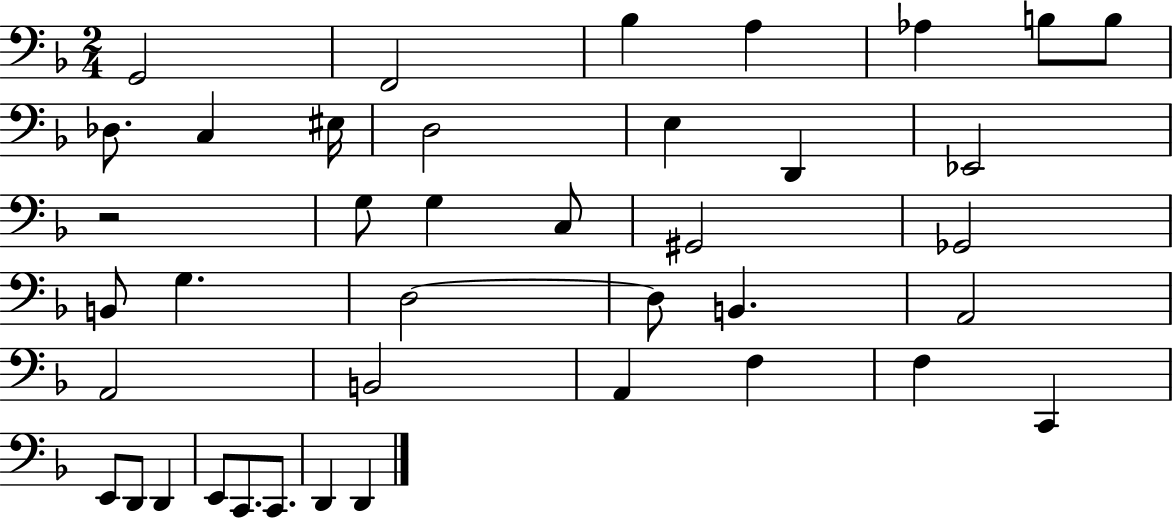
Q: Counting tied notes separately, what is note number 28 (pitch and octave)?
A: A2